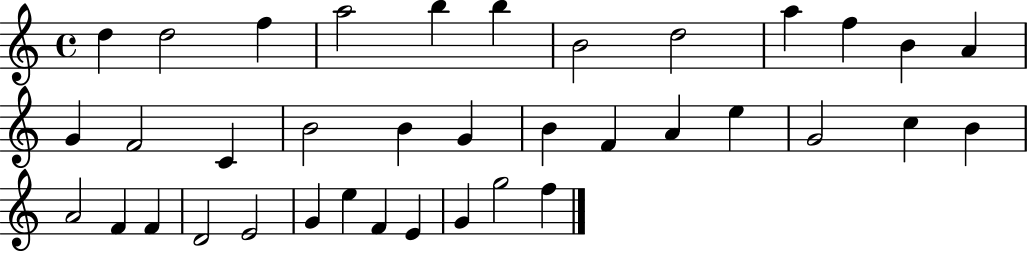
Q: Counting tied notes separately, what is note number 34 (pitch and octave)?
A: E4